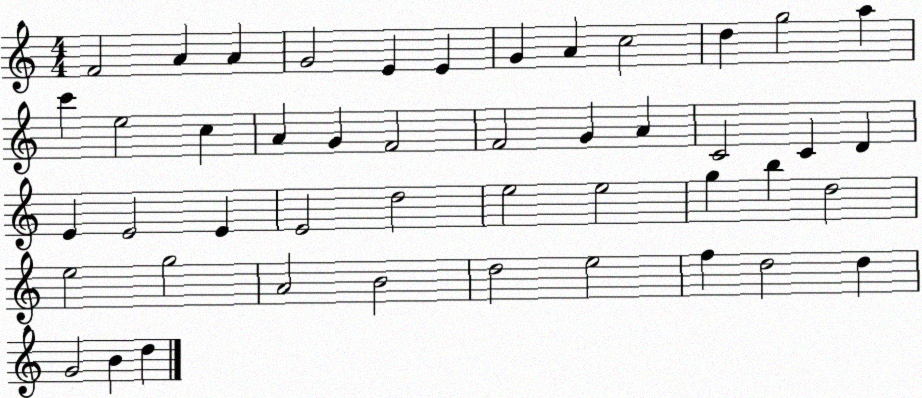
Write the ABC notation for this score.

X:1
T:
M:4/4
L:1/8
K:C
F4 A2 A2 | G4 E2 E2 | G2 A2 c4 | d2 g4 a2 |
c'2 e4 c2 | A2 G2 F4 | F4 G2 A2 | C4 C2 D2 |
E2 E4 E2 | E4 d4 | e4 e4 | g2 b2 d4 |
e4 g4 | A4 B4 | d4 e4 | f2 d4 d2 |
G4 B2 d2 |]